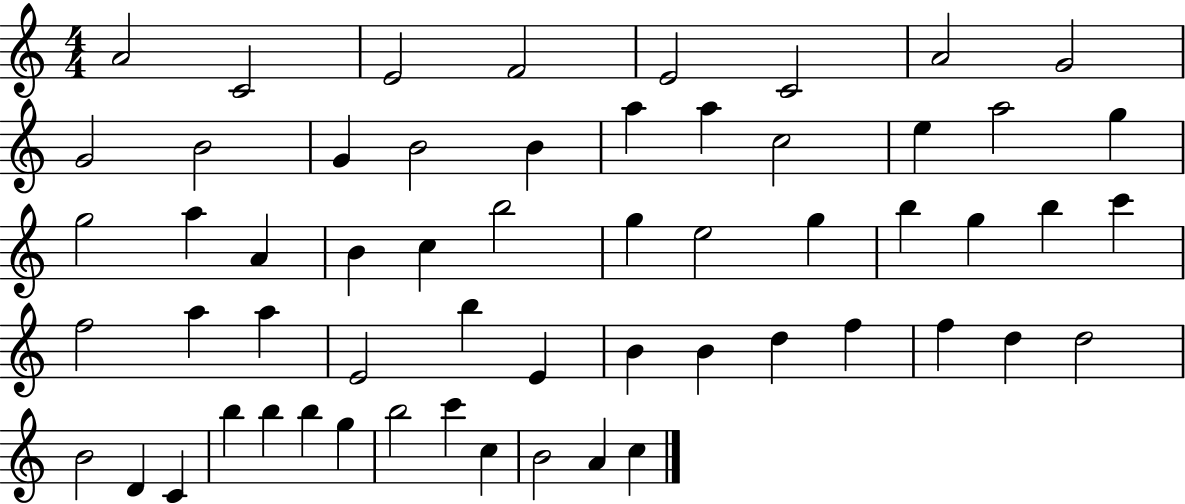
{
  \clef treble
  \numericTimeSignature
  \time 4/4
  \key c \major
  a'2 c'2 | e'2 f'2 | e'2 c'2 | a'2 g'2 | \break g'2 b'2 | g'4 b'2 b'4 | a''4 a''4 c''2 | e''4 a''2 g''4 | \break g''2 a''4 a'4 | b'4 c''4 b''2 | g''4 e''2 g''4 | b''4 g''4 b''4 c'''4 | \break f''2 a''4 a''4 | e'2 b''4 e'4 | b'4 b'4 d''4 f''4 | f''4 d''4 d''2 | \break b'2 d'4 c'4 | b''4 b''4 b''4 g''4 | b''2 c'''4 c''4 | b'2 a'4 c''4 | \break \bar "|."
}